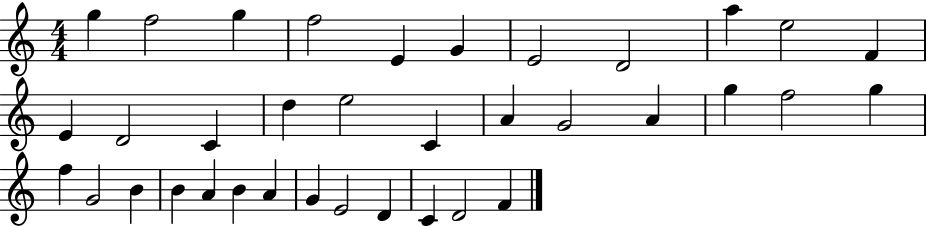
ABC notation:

X:1
T:
M:4/4
L:1/8
K:C
g2 f4 g2 | f4 E2 G2 | E4 D4 | a2 e4 F2 |
E2 D4 C2 | d2 e4 C2 | A2 G4 A2 | g2 f4 g2 |
f2 G4 B2 | B2 A2 B2 A2 | G2 E4 D2 | C2 D4 F2 |]